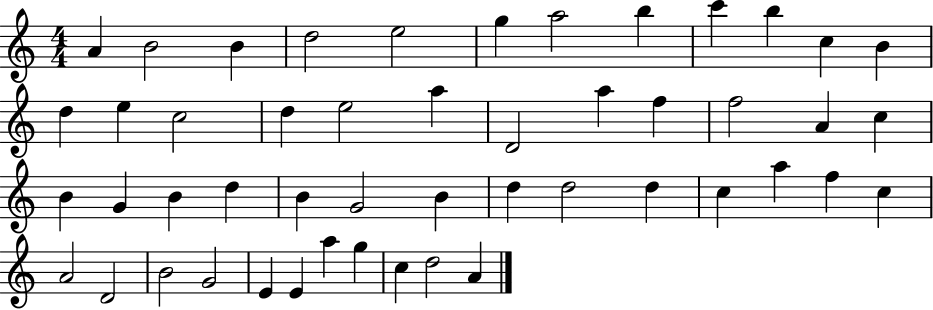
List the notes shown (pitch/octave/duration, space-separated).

A4/q B4/h B4/q D5/h E5/h G5/q A5/h B5/q C6/q B5/q C5/q B4/q D5/q E5/q C5/h D5/q E5/h A5/q D4/h A5/q F5/q F5/h A4/q C5/q B4/q G4/q B4/q D5/q B4/q G4/h B4/q D5/q D5/h D5/q C5/q A5/q F5/q C5/q A4/h D4/h B4/h G4/h E4/q E4/q A5/q G5/q C5/q D5/h A4/q